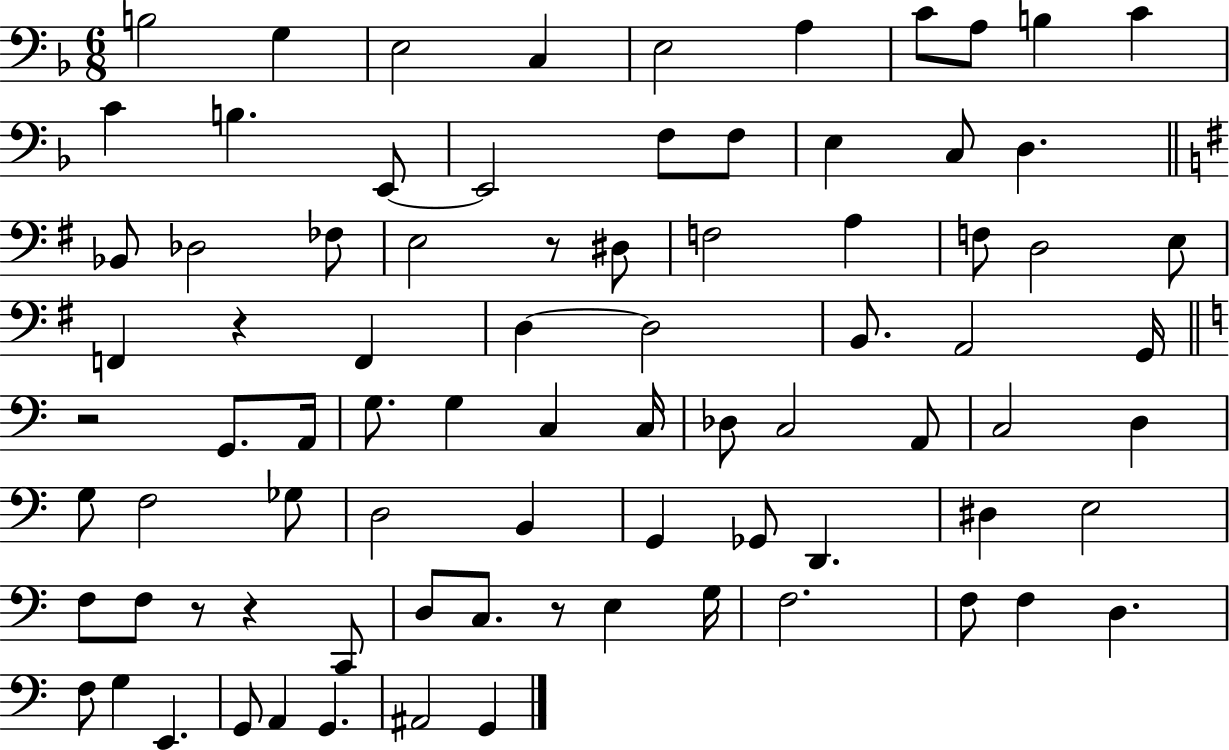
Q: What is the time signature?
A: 6/8